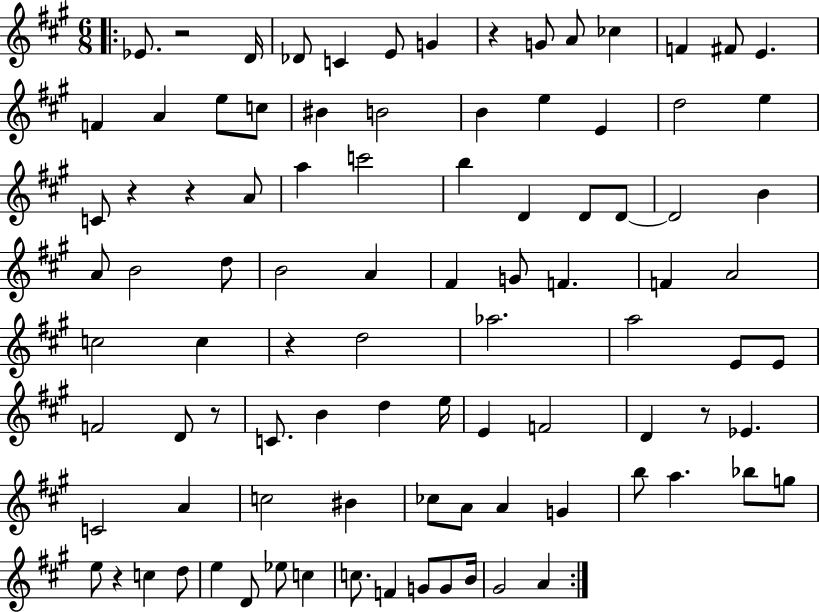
{
  \clef treble
  \numericTimeSignature
  \time 6/8
  \key a \major
  \repeat volta 2 { \bar ".|:" ees'8. r2 d'16 | des'8 c'4 e'8 g'4 | r4 g'8 a'8 ces''4 | f'4 fis'8 e'4. | \break f'4 a'4 e''8 c''8 | bis'4 b'2 | b'4 e''4 e'4 | d''2 e''4 | \break c'8 r4 r4 a'8 | a''4 c'''2 | b''4 d'4 d'8 d'8~ | d'2 b'4 | \break a'8 b'2 d''8 | b'2 a'4 | fis'4 g'8 f'4. | f'4 a'2 | \break c''2 c''4 | r4 d''2 | aes''2. | a''2 e'8 e'8 | \break f'2 d'8 r8 | c'8. b'4 d''4 e''16 | e'4 f'2 | d'4 r8 ees'4. | \break c'2 a'4 | c''2 bis'4 | ces''8 a'8 a'4 g'4 | b''8 a''4. bes''8 g''8 | \break e''8 r4 c''4 d''8 | e''4 d'8 ees''8 c''4 | c''8. f'4 g'8 g'8 b'16 | gis'2 a'4 | \break }
}